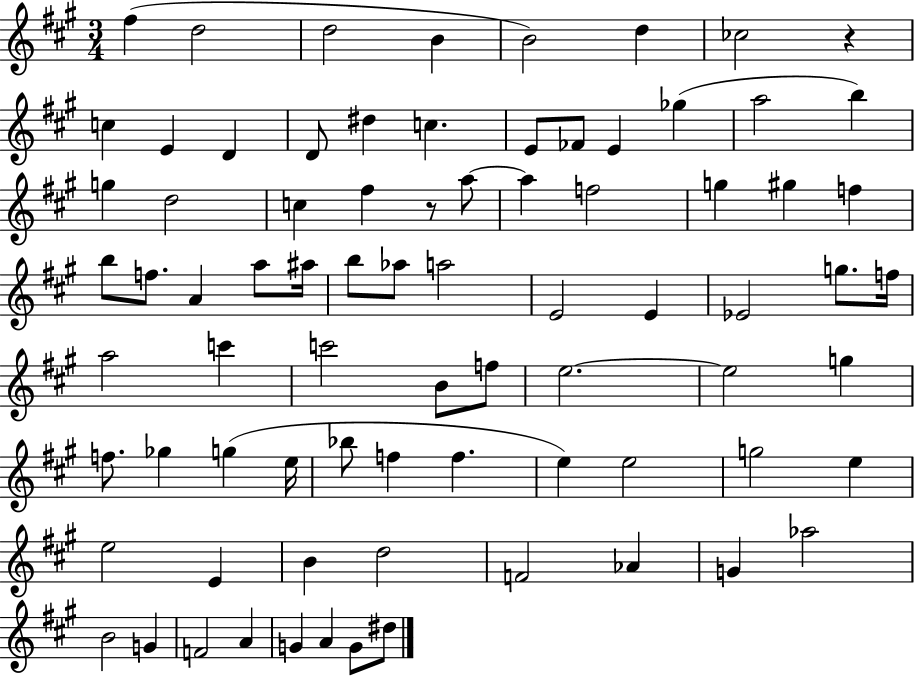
{
  \clef treble
  \numericTimeSignature
  \time 3/4
  \key a \major
  fis''4( d''2 | d''2 b'4 | b'2) d''4 | ces''2 r4 | \break c''4 e'4 d'4 | d'8 dis''4 c''4. | e'8 fes'8 e'4 ges''4( | a''2 b''4) | \break g''4 d''2 | c''4 fis''4 r8 a''8~ | a''4 f''2 | g''4 gis''4 f''4 | \break b''8 f''8. a'4 a''8 ais''16 | b''8 aes''8 a''2 | e'2 e'4 | ees'2 g''8. f''16 | \break a''2 c'''4 | c'''2 b'8 f''8 | e''2.~ | e''2 g''4 | \break f''8. ges''4 g''4( e''16 | bes''8 f''4 f''4. | e''4) e''2 | g''2 e''4 | \break e''2 e'4 | b'4 d''2 | f'2 aes'4 | g'4 aes''2 | \break b'2 g'4 | f'2 a'4 | g'4 a'4 g'8 dis''8 | \bar "|."
}